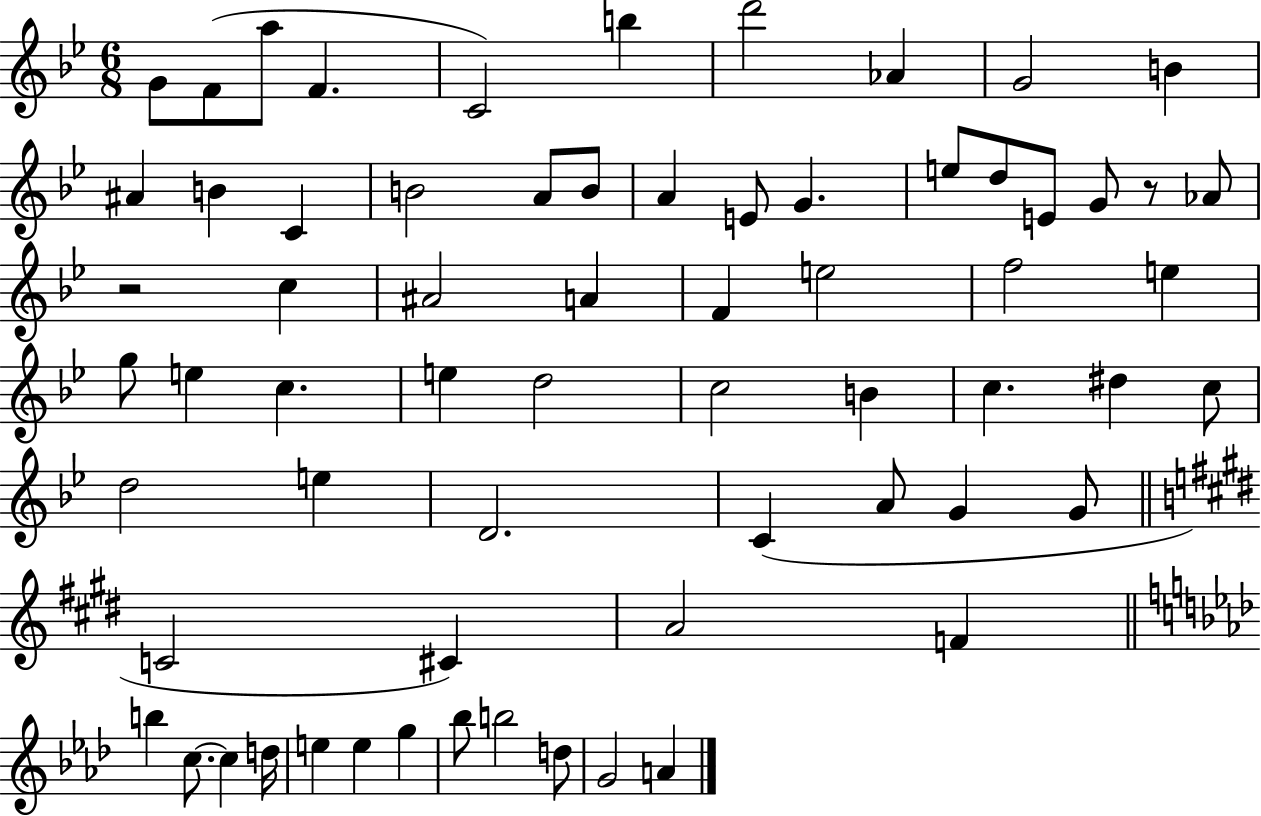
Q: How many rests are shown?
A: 2